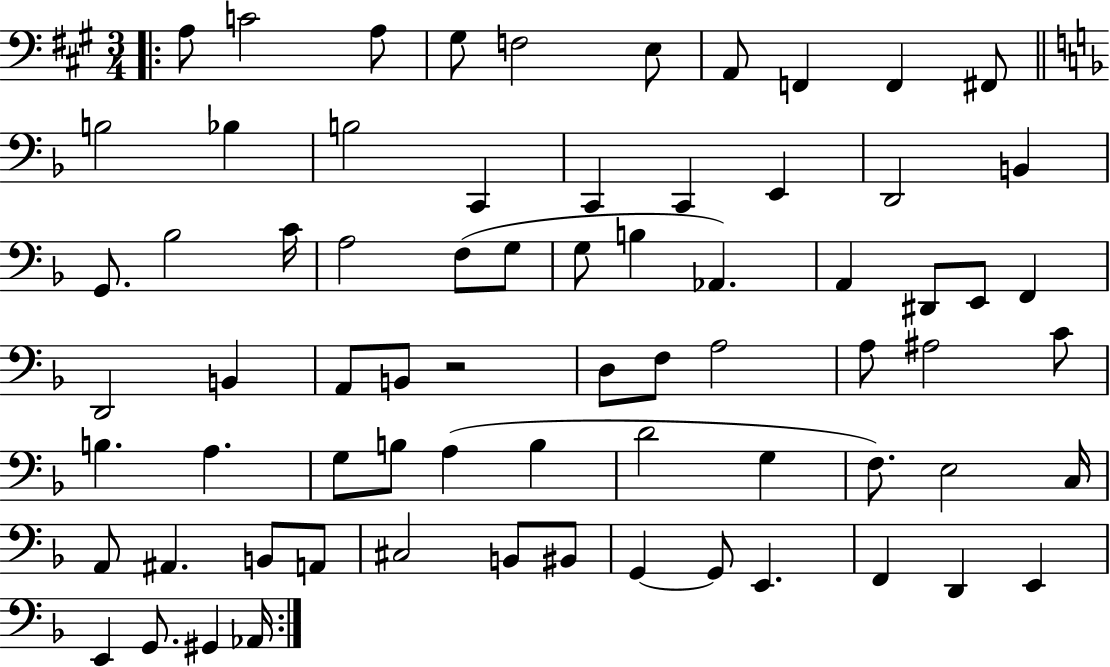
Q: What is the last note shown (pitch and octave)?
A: Ab2